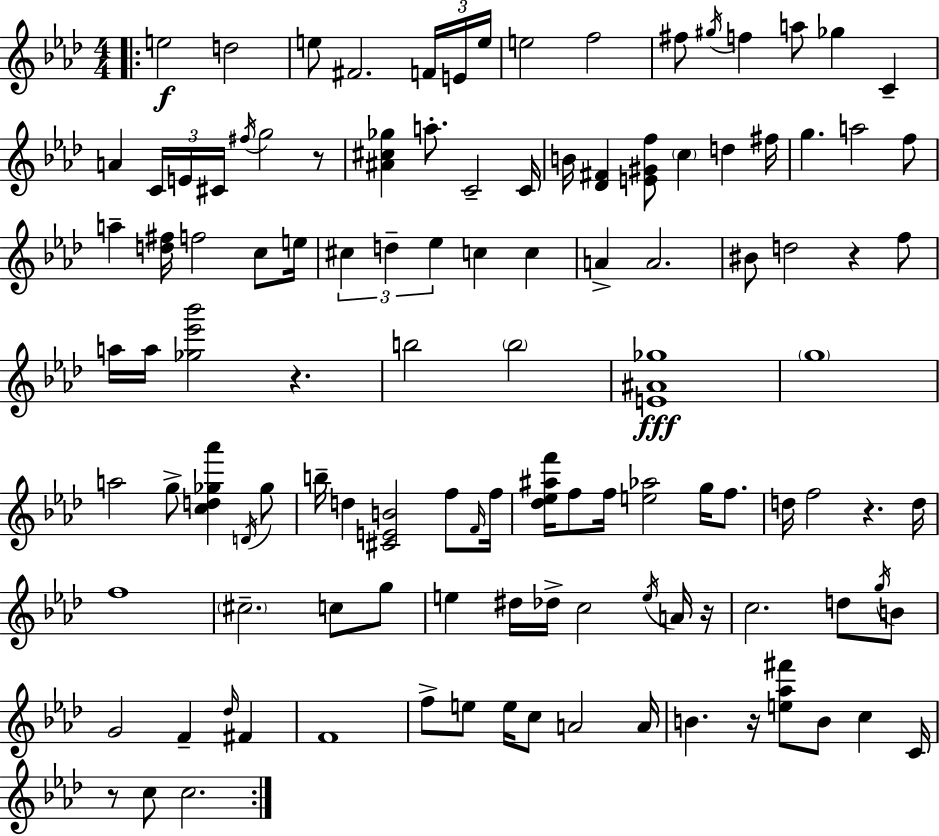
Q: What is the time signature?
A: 4/4